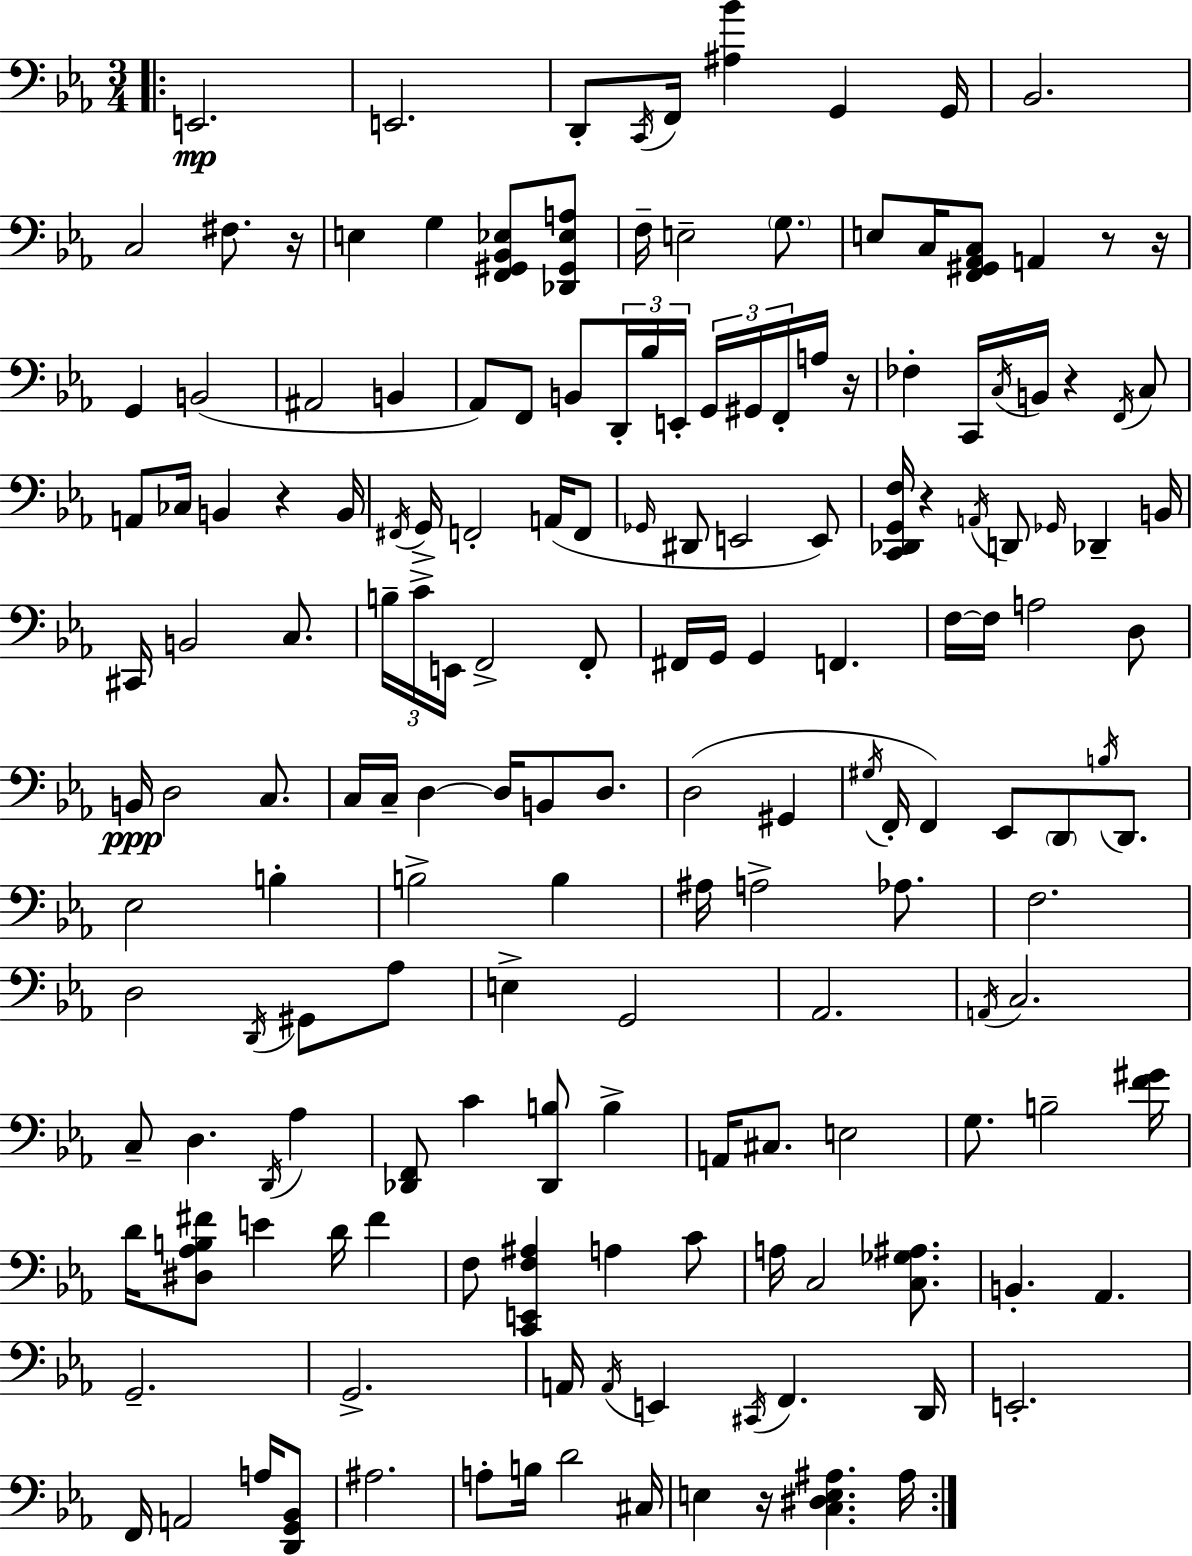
E2/h. E2/h. D2/e {C2/s} F2/s [A#3,Bb4]/q G2/q G2/s Bb2/h. C3/h F#3/e. R/s E3/q G3/q [F2,G#2,Bb2,Eb3]/e [Db2,G#2,Eb3,A3]/e F3/s E3/h G3/e. E3/e C3/s [F2,G#2,Ab2,C3]/e A2/q R/e R/s G2/q B2/h A#2/h B2/q Ab2/e F2/e B2/e 3(D2/s Bb3/s E2/s) 3(G2/s G#2/s F2/s) A3/s R/s Fb3/q C2/s {C3/s} B2/s R/q {F2/s} C3/e A2/e Cb3/s B2/q R/q B2/s {F#2/s} G2/s F2/h A2/s F2/e {Gb2/s} D#2/e E2/h E2/e [C2,Db2,G2,F3]/s R/q {A2/s} D2/e {Gb2/s} Db2/q B2/s C#2/s B2/h C3/e. 3(B3/s C4/s E2/s) F2/h F2/e F#2/s G2/s G2/q F2/q. F3/s F3/s A3/h D3/e B2/s D3/h C3/e. C3/s C3/s D3/q D3/s B2/e D3/e. D3/h G#2/q {G#3/s} F2/s F2/q Eb2/e D2/e {B3/s} D2/e. Eb3/h B3/q B3/h B3/q A#3/s A3/h Ab3/e. F3/h. D3/h {D2/s} G#2/e Ab3/e E3/q G2/h Ab2/h. {A2/s} C3/h. C3/e D3/q. {D2/s} Ab3/q [Db2,F2]/e C4/q [Db2,B3]/e B3/q A2/s C#3/e. E3/h G3/e. B3/h [F4,G#4]/s D4/s [D#3,Ab3,B3,F#4]/e E4/q D4/s F#4/q F3/e [C2,E2,F3,A#3]/q A3/q C4/e A3/s C3/h [C3,Gb3,A#3]/e. B2/q. Ab2/q. G2/h. G2/h. A2/s {A2/s} E2/q {C#2/s} F2/q. D2/s E2/h. F2/s A2/h A3/s [D2,G2,Bb2]/e A#3/h. A3/e B3/s D4/h C#3/s E3/q R/s [C3,D#3,E3,A#3]/q. A#3/s